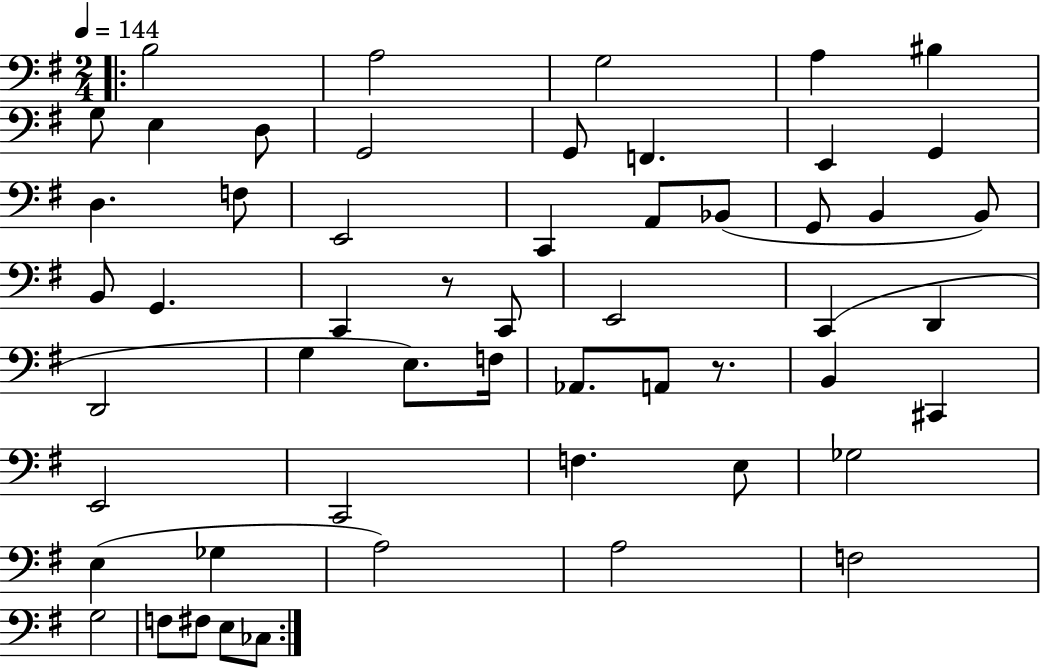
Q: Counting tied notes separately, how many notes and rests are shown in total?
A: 54